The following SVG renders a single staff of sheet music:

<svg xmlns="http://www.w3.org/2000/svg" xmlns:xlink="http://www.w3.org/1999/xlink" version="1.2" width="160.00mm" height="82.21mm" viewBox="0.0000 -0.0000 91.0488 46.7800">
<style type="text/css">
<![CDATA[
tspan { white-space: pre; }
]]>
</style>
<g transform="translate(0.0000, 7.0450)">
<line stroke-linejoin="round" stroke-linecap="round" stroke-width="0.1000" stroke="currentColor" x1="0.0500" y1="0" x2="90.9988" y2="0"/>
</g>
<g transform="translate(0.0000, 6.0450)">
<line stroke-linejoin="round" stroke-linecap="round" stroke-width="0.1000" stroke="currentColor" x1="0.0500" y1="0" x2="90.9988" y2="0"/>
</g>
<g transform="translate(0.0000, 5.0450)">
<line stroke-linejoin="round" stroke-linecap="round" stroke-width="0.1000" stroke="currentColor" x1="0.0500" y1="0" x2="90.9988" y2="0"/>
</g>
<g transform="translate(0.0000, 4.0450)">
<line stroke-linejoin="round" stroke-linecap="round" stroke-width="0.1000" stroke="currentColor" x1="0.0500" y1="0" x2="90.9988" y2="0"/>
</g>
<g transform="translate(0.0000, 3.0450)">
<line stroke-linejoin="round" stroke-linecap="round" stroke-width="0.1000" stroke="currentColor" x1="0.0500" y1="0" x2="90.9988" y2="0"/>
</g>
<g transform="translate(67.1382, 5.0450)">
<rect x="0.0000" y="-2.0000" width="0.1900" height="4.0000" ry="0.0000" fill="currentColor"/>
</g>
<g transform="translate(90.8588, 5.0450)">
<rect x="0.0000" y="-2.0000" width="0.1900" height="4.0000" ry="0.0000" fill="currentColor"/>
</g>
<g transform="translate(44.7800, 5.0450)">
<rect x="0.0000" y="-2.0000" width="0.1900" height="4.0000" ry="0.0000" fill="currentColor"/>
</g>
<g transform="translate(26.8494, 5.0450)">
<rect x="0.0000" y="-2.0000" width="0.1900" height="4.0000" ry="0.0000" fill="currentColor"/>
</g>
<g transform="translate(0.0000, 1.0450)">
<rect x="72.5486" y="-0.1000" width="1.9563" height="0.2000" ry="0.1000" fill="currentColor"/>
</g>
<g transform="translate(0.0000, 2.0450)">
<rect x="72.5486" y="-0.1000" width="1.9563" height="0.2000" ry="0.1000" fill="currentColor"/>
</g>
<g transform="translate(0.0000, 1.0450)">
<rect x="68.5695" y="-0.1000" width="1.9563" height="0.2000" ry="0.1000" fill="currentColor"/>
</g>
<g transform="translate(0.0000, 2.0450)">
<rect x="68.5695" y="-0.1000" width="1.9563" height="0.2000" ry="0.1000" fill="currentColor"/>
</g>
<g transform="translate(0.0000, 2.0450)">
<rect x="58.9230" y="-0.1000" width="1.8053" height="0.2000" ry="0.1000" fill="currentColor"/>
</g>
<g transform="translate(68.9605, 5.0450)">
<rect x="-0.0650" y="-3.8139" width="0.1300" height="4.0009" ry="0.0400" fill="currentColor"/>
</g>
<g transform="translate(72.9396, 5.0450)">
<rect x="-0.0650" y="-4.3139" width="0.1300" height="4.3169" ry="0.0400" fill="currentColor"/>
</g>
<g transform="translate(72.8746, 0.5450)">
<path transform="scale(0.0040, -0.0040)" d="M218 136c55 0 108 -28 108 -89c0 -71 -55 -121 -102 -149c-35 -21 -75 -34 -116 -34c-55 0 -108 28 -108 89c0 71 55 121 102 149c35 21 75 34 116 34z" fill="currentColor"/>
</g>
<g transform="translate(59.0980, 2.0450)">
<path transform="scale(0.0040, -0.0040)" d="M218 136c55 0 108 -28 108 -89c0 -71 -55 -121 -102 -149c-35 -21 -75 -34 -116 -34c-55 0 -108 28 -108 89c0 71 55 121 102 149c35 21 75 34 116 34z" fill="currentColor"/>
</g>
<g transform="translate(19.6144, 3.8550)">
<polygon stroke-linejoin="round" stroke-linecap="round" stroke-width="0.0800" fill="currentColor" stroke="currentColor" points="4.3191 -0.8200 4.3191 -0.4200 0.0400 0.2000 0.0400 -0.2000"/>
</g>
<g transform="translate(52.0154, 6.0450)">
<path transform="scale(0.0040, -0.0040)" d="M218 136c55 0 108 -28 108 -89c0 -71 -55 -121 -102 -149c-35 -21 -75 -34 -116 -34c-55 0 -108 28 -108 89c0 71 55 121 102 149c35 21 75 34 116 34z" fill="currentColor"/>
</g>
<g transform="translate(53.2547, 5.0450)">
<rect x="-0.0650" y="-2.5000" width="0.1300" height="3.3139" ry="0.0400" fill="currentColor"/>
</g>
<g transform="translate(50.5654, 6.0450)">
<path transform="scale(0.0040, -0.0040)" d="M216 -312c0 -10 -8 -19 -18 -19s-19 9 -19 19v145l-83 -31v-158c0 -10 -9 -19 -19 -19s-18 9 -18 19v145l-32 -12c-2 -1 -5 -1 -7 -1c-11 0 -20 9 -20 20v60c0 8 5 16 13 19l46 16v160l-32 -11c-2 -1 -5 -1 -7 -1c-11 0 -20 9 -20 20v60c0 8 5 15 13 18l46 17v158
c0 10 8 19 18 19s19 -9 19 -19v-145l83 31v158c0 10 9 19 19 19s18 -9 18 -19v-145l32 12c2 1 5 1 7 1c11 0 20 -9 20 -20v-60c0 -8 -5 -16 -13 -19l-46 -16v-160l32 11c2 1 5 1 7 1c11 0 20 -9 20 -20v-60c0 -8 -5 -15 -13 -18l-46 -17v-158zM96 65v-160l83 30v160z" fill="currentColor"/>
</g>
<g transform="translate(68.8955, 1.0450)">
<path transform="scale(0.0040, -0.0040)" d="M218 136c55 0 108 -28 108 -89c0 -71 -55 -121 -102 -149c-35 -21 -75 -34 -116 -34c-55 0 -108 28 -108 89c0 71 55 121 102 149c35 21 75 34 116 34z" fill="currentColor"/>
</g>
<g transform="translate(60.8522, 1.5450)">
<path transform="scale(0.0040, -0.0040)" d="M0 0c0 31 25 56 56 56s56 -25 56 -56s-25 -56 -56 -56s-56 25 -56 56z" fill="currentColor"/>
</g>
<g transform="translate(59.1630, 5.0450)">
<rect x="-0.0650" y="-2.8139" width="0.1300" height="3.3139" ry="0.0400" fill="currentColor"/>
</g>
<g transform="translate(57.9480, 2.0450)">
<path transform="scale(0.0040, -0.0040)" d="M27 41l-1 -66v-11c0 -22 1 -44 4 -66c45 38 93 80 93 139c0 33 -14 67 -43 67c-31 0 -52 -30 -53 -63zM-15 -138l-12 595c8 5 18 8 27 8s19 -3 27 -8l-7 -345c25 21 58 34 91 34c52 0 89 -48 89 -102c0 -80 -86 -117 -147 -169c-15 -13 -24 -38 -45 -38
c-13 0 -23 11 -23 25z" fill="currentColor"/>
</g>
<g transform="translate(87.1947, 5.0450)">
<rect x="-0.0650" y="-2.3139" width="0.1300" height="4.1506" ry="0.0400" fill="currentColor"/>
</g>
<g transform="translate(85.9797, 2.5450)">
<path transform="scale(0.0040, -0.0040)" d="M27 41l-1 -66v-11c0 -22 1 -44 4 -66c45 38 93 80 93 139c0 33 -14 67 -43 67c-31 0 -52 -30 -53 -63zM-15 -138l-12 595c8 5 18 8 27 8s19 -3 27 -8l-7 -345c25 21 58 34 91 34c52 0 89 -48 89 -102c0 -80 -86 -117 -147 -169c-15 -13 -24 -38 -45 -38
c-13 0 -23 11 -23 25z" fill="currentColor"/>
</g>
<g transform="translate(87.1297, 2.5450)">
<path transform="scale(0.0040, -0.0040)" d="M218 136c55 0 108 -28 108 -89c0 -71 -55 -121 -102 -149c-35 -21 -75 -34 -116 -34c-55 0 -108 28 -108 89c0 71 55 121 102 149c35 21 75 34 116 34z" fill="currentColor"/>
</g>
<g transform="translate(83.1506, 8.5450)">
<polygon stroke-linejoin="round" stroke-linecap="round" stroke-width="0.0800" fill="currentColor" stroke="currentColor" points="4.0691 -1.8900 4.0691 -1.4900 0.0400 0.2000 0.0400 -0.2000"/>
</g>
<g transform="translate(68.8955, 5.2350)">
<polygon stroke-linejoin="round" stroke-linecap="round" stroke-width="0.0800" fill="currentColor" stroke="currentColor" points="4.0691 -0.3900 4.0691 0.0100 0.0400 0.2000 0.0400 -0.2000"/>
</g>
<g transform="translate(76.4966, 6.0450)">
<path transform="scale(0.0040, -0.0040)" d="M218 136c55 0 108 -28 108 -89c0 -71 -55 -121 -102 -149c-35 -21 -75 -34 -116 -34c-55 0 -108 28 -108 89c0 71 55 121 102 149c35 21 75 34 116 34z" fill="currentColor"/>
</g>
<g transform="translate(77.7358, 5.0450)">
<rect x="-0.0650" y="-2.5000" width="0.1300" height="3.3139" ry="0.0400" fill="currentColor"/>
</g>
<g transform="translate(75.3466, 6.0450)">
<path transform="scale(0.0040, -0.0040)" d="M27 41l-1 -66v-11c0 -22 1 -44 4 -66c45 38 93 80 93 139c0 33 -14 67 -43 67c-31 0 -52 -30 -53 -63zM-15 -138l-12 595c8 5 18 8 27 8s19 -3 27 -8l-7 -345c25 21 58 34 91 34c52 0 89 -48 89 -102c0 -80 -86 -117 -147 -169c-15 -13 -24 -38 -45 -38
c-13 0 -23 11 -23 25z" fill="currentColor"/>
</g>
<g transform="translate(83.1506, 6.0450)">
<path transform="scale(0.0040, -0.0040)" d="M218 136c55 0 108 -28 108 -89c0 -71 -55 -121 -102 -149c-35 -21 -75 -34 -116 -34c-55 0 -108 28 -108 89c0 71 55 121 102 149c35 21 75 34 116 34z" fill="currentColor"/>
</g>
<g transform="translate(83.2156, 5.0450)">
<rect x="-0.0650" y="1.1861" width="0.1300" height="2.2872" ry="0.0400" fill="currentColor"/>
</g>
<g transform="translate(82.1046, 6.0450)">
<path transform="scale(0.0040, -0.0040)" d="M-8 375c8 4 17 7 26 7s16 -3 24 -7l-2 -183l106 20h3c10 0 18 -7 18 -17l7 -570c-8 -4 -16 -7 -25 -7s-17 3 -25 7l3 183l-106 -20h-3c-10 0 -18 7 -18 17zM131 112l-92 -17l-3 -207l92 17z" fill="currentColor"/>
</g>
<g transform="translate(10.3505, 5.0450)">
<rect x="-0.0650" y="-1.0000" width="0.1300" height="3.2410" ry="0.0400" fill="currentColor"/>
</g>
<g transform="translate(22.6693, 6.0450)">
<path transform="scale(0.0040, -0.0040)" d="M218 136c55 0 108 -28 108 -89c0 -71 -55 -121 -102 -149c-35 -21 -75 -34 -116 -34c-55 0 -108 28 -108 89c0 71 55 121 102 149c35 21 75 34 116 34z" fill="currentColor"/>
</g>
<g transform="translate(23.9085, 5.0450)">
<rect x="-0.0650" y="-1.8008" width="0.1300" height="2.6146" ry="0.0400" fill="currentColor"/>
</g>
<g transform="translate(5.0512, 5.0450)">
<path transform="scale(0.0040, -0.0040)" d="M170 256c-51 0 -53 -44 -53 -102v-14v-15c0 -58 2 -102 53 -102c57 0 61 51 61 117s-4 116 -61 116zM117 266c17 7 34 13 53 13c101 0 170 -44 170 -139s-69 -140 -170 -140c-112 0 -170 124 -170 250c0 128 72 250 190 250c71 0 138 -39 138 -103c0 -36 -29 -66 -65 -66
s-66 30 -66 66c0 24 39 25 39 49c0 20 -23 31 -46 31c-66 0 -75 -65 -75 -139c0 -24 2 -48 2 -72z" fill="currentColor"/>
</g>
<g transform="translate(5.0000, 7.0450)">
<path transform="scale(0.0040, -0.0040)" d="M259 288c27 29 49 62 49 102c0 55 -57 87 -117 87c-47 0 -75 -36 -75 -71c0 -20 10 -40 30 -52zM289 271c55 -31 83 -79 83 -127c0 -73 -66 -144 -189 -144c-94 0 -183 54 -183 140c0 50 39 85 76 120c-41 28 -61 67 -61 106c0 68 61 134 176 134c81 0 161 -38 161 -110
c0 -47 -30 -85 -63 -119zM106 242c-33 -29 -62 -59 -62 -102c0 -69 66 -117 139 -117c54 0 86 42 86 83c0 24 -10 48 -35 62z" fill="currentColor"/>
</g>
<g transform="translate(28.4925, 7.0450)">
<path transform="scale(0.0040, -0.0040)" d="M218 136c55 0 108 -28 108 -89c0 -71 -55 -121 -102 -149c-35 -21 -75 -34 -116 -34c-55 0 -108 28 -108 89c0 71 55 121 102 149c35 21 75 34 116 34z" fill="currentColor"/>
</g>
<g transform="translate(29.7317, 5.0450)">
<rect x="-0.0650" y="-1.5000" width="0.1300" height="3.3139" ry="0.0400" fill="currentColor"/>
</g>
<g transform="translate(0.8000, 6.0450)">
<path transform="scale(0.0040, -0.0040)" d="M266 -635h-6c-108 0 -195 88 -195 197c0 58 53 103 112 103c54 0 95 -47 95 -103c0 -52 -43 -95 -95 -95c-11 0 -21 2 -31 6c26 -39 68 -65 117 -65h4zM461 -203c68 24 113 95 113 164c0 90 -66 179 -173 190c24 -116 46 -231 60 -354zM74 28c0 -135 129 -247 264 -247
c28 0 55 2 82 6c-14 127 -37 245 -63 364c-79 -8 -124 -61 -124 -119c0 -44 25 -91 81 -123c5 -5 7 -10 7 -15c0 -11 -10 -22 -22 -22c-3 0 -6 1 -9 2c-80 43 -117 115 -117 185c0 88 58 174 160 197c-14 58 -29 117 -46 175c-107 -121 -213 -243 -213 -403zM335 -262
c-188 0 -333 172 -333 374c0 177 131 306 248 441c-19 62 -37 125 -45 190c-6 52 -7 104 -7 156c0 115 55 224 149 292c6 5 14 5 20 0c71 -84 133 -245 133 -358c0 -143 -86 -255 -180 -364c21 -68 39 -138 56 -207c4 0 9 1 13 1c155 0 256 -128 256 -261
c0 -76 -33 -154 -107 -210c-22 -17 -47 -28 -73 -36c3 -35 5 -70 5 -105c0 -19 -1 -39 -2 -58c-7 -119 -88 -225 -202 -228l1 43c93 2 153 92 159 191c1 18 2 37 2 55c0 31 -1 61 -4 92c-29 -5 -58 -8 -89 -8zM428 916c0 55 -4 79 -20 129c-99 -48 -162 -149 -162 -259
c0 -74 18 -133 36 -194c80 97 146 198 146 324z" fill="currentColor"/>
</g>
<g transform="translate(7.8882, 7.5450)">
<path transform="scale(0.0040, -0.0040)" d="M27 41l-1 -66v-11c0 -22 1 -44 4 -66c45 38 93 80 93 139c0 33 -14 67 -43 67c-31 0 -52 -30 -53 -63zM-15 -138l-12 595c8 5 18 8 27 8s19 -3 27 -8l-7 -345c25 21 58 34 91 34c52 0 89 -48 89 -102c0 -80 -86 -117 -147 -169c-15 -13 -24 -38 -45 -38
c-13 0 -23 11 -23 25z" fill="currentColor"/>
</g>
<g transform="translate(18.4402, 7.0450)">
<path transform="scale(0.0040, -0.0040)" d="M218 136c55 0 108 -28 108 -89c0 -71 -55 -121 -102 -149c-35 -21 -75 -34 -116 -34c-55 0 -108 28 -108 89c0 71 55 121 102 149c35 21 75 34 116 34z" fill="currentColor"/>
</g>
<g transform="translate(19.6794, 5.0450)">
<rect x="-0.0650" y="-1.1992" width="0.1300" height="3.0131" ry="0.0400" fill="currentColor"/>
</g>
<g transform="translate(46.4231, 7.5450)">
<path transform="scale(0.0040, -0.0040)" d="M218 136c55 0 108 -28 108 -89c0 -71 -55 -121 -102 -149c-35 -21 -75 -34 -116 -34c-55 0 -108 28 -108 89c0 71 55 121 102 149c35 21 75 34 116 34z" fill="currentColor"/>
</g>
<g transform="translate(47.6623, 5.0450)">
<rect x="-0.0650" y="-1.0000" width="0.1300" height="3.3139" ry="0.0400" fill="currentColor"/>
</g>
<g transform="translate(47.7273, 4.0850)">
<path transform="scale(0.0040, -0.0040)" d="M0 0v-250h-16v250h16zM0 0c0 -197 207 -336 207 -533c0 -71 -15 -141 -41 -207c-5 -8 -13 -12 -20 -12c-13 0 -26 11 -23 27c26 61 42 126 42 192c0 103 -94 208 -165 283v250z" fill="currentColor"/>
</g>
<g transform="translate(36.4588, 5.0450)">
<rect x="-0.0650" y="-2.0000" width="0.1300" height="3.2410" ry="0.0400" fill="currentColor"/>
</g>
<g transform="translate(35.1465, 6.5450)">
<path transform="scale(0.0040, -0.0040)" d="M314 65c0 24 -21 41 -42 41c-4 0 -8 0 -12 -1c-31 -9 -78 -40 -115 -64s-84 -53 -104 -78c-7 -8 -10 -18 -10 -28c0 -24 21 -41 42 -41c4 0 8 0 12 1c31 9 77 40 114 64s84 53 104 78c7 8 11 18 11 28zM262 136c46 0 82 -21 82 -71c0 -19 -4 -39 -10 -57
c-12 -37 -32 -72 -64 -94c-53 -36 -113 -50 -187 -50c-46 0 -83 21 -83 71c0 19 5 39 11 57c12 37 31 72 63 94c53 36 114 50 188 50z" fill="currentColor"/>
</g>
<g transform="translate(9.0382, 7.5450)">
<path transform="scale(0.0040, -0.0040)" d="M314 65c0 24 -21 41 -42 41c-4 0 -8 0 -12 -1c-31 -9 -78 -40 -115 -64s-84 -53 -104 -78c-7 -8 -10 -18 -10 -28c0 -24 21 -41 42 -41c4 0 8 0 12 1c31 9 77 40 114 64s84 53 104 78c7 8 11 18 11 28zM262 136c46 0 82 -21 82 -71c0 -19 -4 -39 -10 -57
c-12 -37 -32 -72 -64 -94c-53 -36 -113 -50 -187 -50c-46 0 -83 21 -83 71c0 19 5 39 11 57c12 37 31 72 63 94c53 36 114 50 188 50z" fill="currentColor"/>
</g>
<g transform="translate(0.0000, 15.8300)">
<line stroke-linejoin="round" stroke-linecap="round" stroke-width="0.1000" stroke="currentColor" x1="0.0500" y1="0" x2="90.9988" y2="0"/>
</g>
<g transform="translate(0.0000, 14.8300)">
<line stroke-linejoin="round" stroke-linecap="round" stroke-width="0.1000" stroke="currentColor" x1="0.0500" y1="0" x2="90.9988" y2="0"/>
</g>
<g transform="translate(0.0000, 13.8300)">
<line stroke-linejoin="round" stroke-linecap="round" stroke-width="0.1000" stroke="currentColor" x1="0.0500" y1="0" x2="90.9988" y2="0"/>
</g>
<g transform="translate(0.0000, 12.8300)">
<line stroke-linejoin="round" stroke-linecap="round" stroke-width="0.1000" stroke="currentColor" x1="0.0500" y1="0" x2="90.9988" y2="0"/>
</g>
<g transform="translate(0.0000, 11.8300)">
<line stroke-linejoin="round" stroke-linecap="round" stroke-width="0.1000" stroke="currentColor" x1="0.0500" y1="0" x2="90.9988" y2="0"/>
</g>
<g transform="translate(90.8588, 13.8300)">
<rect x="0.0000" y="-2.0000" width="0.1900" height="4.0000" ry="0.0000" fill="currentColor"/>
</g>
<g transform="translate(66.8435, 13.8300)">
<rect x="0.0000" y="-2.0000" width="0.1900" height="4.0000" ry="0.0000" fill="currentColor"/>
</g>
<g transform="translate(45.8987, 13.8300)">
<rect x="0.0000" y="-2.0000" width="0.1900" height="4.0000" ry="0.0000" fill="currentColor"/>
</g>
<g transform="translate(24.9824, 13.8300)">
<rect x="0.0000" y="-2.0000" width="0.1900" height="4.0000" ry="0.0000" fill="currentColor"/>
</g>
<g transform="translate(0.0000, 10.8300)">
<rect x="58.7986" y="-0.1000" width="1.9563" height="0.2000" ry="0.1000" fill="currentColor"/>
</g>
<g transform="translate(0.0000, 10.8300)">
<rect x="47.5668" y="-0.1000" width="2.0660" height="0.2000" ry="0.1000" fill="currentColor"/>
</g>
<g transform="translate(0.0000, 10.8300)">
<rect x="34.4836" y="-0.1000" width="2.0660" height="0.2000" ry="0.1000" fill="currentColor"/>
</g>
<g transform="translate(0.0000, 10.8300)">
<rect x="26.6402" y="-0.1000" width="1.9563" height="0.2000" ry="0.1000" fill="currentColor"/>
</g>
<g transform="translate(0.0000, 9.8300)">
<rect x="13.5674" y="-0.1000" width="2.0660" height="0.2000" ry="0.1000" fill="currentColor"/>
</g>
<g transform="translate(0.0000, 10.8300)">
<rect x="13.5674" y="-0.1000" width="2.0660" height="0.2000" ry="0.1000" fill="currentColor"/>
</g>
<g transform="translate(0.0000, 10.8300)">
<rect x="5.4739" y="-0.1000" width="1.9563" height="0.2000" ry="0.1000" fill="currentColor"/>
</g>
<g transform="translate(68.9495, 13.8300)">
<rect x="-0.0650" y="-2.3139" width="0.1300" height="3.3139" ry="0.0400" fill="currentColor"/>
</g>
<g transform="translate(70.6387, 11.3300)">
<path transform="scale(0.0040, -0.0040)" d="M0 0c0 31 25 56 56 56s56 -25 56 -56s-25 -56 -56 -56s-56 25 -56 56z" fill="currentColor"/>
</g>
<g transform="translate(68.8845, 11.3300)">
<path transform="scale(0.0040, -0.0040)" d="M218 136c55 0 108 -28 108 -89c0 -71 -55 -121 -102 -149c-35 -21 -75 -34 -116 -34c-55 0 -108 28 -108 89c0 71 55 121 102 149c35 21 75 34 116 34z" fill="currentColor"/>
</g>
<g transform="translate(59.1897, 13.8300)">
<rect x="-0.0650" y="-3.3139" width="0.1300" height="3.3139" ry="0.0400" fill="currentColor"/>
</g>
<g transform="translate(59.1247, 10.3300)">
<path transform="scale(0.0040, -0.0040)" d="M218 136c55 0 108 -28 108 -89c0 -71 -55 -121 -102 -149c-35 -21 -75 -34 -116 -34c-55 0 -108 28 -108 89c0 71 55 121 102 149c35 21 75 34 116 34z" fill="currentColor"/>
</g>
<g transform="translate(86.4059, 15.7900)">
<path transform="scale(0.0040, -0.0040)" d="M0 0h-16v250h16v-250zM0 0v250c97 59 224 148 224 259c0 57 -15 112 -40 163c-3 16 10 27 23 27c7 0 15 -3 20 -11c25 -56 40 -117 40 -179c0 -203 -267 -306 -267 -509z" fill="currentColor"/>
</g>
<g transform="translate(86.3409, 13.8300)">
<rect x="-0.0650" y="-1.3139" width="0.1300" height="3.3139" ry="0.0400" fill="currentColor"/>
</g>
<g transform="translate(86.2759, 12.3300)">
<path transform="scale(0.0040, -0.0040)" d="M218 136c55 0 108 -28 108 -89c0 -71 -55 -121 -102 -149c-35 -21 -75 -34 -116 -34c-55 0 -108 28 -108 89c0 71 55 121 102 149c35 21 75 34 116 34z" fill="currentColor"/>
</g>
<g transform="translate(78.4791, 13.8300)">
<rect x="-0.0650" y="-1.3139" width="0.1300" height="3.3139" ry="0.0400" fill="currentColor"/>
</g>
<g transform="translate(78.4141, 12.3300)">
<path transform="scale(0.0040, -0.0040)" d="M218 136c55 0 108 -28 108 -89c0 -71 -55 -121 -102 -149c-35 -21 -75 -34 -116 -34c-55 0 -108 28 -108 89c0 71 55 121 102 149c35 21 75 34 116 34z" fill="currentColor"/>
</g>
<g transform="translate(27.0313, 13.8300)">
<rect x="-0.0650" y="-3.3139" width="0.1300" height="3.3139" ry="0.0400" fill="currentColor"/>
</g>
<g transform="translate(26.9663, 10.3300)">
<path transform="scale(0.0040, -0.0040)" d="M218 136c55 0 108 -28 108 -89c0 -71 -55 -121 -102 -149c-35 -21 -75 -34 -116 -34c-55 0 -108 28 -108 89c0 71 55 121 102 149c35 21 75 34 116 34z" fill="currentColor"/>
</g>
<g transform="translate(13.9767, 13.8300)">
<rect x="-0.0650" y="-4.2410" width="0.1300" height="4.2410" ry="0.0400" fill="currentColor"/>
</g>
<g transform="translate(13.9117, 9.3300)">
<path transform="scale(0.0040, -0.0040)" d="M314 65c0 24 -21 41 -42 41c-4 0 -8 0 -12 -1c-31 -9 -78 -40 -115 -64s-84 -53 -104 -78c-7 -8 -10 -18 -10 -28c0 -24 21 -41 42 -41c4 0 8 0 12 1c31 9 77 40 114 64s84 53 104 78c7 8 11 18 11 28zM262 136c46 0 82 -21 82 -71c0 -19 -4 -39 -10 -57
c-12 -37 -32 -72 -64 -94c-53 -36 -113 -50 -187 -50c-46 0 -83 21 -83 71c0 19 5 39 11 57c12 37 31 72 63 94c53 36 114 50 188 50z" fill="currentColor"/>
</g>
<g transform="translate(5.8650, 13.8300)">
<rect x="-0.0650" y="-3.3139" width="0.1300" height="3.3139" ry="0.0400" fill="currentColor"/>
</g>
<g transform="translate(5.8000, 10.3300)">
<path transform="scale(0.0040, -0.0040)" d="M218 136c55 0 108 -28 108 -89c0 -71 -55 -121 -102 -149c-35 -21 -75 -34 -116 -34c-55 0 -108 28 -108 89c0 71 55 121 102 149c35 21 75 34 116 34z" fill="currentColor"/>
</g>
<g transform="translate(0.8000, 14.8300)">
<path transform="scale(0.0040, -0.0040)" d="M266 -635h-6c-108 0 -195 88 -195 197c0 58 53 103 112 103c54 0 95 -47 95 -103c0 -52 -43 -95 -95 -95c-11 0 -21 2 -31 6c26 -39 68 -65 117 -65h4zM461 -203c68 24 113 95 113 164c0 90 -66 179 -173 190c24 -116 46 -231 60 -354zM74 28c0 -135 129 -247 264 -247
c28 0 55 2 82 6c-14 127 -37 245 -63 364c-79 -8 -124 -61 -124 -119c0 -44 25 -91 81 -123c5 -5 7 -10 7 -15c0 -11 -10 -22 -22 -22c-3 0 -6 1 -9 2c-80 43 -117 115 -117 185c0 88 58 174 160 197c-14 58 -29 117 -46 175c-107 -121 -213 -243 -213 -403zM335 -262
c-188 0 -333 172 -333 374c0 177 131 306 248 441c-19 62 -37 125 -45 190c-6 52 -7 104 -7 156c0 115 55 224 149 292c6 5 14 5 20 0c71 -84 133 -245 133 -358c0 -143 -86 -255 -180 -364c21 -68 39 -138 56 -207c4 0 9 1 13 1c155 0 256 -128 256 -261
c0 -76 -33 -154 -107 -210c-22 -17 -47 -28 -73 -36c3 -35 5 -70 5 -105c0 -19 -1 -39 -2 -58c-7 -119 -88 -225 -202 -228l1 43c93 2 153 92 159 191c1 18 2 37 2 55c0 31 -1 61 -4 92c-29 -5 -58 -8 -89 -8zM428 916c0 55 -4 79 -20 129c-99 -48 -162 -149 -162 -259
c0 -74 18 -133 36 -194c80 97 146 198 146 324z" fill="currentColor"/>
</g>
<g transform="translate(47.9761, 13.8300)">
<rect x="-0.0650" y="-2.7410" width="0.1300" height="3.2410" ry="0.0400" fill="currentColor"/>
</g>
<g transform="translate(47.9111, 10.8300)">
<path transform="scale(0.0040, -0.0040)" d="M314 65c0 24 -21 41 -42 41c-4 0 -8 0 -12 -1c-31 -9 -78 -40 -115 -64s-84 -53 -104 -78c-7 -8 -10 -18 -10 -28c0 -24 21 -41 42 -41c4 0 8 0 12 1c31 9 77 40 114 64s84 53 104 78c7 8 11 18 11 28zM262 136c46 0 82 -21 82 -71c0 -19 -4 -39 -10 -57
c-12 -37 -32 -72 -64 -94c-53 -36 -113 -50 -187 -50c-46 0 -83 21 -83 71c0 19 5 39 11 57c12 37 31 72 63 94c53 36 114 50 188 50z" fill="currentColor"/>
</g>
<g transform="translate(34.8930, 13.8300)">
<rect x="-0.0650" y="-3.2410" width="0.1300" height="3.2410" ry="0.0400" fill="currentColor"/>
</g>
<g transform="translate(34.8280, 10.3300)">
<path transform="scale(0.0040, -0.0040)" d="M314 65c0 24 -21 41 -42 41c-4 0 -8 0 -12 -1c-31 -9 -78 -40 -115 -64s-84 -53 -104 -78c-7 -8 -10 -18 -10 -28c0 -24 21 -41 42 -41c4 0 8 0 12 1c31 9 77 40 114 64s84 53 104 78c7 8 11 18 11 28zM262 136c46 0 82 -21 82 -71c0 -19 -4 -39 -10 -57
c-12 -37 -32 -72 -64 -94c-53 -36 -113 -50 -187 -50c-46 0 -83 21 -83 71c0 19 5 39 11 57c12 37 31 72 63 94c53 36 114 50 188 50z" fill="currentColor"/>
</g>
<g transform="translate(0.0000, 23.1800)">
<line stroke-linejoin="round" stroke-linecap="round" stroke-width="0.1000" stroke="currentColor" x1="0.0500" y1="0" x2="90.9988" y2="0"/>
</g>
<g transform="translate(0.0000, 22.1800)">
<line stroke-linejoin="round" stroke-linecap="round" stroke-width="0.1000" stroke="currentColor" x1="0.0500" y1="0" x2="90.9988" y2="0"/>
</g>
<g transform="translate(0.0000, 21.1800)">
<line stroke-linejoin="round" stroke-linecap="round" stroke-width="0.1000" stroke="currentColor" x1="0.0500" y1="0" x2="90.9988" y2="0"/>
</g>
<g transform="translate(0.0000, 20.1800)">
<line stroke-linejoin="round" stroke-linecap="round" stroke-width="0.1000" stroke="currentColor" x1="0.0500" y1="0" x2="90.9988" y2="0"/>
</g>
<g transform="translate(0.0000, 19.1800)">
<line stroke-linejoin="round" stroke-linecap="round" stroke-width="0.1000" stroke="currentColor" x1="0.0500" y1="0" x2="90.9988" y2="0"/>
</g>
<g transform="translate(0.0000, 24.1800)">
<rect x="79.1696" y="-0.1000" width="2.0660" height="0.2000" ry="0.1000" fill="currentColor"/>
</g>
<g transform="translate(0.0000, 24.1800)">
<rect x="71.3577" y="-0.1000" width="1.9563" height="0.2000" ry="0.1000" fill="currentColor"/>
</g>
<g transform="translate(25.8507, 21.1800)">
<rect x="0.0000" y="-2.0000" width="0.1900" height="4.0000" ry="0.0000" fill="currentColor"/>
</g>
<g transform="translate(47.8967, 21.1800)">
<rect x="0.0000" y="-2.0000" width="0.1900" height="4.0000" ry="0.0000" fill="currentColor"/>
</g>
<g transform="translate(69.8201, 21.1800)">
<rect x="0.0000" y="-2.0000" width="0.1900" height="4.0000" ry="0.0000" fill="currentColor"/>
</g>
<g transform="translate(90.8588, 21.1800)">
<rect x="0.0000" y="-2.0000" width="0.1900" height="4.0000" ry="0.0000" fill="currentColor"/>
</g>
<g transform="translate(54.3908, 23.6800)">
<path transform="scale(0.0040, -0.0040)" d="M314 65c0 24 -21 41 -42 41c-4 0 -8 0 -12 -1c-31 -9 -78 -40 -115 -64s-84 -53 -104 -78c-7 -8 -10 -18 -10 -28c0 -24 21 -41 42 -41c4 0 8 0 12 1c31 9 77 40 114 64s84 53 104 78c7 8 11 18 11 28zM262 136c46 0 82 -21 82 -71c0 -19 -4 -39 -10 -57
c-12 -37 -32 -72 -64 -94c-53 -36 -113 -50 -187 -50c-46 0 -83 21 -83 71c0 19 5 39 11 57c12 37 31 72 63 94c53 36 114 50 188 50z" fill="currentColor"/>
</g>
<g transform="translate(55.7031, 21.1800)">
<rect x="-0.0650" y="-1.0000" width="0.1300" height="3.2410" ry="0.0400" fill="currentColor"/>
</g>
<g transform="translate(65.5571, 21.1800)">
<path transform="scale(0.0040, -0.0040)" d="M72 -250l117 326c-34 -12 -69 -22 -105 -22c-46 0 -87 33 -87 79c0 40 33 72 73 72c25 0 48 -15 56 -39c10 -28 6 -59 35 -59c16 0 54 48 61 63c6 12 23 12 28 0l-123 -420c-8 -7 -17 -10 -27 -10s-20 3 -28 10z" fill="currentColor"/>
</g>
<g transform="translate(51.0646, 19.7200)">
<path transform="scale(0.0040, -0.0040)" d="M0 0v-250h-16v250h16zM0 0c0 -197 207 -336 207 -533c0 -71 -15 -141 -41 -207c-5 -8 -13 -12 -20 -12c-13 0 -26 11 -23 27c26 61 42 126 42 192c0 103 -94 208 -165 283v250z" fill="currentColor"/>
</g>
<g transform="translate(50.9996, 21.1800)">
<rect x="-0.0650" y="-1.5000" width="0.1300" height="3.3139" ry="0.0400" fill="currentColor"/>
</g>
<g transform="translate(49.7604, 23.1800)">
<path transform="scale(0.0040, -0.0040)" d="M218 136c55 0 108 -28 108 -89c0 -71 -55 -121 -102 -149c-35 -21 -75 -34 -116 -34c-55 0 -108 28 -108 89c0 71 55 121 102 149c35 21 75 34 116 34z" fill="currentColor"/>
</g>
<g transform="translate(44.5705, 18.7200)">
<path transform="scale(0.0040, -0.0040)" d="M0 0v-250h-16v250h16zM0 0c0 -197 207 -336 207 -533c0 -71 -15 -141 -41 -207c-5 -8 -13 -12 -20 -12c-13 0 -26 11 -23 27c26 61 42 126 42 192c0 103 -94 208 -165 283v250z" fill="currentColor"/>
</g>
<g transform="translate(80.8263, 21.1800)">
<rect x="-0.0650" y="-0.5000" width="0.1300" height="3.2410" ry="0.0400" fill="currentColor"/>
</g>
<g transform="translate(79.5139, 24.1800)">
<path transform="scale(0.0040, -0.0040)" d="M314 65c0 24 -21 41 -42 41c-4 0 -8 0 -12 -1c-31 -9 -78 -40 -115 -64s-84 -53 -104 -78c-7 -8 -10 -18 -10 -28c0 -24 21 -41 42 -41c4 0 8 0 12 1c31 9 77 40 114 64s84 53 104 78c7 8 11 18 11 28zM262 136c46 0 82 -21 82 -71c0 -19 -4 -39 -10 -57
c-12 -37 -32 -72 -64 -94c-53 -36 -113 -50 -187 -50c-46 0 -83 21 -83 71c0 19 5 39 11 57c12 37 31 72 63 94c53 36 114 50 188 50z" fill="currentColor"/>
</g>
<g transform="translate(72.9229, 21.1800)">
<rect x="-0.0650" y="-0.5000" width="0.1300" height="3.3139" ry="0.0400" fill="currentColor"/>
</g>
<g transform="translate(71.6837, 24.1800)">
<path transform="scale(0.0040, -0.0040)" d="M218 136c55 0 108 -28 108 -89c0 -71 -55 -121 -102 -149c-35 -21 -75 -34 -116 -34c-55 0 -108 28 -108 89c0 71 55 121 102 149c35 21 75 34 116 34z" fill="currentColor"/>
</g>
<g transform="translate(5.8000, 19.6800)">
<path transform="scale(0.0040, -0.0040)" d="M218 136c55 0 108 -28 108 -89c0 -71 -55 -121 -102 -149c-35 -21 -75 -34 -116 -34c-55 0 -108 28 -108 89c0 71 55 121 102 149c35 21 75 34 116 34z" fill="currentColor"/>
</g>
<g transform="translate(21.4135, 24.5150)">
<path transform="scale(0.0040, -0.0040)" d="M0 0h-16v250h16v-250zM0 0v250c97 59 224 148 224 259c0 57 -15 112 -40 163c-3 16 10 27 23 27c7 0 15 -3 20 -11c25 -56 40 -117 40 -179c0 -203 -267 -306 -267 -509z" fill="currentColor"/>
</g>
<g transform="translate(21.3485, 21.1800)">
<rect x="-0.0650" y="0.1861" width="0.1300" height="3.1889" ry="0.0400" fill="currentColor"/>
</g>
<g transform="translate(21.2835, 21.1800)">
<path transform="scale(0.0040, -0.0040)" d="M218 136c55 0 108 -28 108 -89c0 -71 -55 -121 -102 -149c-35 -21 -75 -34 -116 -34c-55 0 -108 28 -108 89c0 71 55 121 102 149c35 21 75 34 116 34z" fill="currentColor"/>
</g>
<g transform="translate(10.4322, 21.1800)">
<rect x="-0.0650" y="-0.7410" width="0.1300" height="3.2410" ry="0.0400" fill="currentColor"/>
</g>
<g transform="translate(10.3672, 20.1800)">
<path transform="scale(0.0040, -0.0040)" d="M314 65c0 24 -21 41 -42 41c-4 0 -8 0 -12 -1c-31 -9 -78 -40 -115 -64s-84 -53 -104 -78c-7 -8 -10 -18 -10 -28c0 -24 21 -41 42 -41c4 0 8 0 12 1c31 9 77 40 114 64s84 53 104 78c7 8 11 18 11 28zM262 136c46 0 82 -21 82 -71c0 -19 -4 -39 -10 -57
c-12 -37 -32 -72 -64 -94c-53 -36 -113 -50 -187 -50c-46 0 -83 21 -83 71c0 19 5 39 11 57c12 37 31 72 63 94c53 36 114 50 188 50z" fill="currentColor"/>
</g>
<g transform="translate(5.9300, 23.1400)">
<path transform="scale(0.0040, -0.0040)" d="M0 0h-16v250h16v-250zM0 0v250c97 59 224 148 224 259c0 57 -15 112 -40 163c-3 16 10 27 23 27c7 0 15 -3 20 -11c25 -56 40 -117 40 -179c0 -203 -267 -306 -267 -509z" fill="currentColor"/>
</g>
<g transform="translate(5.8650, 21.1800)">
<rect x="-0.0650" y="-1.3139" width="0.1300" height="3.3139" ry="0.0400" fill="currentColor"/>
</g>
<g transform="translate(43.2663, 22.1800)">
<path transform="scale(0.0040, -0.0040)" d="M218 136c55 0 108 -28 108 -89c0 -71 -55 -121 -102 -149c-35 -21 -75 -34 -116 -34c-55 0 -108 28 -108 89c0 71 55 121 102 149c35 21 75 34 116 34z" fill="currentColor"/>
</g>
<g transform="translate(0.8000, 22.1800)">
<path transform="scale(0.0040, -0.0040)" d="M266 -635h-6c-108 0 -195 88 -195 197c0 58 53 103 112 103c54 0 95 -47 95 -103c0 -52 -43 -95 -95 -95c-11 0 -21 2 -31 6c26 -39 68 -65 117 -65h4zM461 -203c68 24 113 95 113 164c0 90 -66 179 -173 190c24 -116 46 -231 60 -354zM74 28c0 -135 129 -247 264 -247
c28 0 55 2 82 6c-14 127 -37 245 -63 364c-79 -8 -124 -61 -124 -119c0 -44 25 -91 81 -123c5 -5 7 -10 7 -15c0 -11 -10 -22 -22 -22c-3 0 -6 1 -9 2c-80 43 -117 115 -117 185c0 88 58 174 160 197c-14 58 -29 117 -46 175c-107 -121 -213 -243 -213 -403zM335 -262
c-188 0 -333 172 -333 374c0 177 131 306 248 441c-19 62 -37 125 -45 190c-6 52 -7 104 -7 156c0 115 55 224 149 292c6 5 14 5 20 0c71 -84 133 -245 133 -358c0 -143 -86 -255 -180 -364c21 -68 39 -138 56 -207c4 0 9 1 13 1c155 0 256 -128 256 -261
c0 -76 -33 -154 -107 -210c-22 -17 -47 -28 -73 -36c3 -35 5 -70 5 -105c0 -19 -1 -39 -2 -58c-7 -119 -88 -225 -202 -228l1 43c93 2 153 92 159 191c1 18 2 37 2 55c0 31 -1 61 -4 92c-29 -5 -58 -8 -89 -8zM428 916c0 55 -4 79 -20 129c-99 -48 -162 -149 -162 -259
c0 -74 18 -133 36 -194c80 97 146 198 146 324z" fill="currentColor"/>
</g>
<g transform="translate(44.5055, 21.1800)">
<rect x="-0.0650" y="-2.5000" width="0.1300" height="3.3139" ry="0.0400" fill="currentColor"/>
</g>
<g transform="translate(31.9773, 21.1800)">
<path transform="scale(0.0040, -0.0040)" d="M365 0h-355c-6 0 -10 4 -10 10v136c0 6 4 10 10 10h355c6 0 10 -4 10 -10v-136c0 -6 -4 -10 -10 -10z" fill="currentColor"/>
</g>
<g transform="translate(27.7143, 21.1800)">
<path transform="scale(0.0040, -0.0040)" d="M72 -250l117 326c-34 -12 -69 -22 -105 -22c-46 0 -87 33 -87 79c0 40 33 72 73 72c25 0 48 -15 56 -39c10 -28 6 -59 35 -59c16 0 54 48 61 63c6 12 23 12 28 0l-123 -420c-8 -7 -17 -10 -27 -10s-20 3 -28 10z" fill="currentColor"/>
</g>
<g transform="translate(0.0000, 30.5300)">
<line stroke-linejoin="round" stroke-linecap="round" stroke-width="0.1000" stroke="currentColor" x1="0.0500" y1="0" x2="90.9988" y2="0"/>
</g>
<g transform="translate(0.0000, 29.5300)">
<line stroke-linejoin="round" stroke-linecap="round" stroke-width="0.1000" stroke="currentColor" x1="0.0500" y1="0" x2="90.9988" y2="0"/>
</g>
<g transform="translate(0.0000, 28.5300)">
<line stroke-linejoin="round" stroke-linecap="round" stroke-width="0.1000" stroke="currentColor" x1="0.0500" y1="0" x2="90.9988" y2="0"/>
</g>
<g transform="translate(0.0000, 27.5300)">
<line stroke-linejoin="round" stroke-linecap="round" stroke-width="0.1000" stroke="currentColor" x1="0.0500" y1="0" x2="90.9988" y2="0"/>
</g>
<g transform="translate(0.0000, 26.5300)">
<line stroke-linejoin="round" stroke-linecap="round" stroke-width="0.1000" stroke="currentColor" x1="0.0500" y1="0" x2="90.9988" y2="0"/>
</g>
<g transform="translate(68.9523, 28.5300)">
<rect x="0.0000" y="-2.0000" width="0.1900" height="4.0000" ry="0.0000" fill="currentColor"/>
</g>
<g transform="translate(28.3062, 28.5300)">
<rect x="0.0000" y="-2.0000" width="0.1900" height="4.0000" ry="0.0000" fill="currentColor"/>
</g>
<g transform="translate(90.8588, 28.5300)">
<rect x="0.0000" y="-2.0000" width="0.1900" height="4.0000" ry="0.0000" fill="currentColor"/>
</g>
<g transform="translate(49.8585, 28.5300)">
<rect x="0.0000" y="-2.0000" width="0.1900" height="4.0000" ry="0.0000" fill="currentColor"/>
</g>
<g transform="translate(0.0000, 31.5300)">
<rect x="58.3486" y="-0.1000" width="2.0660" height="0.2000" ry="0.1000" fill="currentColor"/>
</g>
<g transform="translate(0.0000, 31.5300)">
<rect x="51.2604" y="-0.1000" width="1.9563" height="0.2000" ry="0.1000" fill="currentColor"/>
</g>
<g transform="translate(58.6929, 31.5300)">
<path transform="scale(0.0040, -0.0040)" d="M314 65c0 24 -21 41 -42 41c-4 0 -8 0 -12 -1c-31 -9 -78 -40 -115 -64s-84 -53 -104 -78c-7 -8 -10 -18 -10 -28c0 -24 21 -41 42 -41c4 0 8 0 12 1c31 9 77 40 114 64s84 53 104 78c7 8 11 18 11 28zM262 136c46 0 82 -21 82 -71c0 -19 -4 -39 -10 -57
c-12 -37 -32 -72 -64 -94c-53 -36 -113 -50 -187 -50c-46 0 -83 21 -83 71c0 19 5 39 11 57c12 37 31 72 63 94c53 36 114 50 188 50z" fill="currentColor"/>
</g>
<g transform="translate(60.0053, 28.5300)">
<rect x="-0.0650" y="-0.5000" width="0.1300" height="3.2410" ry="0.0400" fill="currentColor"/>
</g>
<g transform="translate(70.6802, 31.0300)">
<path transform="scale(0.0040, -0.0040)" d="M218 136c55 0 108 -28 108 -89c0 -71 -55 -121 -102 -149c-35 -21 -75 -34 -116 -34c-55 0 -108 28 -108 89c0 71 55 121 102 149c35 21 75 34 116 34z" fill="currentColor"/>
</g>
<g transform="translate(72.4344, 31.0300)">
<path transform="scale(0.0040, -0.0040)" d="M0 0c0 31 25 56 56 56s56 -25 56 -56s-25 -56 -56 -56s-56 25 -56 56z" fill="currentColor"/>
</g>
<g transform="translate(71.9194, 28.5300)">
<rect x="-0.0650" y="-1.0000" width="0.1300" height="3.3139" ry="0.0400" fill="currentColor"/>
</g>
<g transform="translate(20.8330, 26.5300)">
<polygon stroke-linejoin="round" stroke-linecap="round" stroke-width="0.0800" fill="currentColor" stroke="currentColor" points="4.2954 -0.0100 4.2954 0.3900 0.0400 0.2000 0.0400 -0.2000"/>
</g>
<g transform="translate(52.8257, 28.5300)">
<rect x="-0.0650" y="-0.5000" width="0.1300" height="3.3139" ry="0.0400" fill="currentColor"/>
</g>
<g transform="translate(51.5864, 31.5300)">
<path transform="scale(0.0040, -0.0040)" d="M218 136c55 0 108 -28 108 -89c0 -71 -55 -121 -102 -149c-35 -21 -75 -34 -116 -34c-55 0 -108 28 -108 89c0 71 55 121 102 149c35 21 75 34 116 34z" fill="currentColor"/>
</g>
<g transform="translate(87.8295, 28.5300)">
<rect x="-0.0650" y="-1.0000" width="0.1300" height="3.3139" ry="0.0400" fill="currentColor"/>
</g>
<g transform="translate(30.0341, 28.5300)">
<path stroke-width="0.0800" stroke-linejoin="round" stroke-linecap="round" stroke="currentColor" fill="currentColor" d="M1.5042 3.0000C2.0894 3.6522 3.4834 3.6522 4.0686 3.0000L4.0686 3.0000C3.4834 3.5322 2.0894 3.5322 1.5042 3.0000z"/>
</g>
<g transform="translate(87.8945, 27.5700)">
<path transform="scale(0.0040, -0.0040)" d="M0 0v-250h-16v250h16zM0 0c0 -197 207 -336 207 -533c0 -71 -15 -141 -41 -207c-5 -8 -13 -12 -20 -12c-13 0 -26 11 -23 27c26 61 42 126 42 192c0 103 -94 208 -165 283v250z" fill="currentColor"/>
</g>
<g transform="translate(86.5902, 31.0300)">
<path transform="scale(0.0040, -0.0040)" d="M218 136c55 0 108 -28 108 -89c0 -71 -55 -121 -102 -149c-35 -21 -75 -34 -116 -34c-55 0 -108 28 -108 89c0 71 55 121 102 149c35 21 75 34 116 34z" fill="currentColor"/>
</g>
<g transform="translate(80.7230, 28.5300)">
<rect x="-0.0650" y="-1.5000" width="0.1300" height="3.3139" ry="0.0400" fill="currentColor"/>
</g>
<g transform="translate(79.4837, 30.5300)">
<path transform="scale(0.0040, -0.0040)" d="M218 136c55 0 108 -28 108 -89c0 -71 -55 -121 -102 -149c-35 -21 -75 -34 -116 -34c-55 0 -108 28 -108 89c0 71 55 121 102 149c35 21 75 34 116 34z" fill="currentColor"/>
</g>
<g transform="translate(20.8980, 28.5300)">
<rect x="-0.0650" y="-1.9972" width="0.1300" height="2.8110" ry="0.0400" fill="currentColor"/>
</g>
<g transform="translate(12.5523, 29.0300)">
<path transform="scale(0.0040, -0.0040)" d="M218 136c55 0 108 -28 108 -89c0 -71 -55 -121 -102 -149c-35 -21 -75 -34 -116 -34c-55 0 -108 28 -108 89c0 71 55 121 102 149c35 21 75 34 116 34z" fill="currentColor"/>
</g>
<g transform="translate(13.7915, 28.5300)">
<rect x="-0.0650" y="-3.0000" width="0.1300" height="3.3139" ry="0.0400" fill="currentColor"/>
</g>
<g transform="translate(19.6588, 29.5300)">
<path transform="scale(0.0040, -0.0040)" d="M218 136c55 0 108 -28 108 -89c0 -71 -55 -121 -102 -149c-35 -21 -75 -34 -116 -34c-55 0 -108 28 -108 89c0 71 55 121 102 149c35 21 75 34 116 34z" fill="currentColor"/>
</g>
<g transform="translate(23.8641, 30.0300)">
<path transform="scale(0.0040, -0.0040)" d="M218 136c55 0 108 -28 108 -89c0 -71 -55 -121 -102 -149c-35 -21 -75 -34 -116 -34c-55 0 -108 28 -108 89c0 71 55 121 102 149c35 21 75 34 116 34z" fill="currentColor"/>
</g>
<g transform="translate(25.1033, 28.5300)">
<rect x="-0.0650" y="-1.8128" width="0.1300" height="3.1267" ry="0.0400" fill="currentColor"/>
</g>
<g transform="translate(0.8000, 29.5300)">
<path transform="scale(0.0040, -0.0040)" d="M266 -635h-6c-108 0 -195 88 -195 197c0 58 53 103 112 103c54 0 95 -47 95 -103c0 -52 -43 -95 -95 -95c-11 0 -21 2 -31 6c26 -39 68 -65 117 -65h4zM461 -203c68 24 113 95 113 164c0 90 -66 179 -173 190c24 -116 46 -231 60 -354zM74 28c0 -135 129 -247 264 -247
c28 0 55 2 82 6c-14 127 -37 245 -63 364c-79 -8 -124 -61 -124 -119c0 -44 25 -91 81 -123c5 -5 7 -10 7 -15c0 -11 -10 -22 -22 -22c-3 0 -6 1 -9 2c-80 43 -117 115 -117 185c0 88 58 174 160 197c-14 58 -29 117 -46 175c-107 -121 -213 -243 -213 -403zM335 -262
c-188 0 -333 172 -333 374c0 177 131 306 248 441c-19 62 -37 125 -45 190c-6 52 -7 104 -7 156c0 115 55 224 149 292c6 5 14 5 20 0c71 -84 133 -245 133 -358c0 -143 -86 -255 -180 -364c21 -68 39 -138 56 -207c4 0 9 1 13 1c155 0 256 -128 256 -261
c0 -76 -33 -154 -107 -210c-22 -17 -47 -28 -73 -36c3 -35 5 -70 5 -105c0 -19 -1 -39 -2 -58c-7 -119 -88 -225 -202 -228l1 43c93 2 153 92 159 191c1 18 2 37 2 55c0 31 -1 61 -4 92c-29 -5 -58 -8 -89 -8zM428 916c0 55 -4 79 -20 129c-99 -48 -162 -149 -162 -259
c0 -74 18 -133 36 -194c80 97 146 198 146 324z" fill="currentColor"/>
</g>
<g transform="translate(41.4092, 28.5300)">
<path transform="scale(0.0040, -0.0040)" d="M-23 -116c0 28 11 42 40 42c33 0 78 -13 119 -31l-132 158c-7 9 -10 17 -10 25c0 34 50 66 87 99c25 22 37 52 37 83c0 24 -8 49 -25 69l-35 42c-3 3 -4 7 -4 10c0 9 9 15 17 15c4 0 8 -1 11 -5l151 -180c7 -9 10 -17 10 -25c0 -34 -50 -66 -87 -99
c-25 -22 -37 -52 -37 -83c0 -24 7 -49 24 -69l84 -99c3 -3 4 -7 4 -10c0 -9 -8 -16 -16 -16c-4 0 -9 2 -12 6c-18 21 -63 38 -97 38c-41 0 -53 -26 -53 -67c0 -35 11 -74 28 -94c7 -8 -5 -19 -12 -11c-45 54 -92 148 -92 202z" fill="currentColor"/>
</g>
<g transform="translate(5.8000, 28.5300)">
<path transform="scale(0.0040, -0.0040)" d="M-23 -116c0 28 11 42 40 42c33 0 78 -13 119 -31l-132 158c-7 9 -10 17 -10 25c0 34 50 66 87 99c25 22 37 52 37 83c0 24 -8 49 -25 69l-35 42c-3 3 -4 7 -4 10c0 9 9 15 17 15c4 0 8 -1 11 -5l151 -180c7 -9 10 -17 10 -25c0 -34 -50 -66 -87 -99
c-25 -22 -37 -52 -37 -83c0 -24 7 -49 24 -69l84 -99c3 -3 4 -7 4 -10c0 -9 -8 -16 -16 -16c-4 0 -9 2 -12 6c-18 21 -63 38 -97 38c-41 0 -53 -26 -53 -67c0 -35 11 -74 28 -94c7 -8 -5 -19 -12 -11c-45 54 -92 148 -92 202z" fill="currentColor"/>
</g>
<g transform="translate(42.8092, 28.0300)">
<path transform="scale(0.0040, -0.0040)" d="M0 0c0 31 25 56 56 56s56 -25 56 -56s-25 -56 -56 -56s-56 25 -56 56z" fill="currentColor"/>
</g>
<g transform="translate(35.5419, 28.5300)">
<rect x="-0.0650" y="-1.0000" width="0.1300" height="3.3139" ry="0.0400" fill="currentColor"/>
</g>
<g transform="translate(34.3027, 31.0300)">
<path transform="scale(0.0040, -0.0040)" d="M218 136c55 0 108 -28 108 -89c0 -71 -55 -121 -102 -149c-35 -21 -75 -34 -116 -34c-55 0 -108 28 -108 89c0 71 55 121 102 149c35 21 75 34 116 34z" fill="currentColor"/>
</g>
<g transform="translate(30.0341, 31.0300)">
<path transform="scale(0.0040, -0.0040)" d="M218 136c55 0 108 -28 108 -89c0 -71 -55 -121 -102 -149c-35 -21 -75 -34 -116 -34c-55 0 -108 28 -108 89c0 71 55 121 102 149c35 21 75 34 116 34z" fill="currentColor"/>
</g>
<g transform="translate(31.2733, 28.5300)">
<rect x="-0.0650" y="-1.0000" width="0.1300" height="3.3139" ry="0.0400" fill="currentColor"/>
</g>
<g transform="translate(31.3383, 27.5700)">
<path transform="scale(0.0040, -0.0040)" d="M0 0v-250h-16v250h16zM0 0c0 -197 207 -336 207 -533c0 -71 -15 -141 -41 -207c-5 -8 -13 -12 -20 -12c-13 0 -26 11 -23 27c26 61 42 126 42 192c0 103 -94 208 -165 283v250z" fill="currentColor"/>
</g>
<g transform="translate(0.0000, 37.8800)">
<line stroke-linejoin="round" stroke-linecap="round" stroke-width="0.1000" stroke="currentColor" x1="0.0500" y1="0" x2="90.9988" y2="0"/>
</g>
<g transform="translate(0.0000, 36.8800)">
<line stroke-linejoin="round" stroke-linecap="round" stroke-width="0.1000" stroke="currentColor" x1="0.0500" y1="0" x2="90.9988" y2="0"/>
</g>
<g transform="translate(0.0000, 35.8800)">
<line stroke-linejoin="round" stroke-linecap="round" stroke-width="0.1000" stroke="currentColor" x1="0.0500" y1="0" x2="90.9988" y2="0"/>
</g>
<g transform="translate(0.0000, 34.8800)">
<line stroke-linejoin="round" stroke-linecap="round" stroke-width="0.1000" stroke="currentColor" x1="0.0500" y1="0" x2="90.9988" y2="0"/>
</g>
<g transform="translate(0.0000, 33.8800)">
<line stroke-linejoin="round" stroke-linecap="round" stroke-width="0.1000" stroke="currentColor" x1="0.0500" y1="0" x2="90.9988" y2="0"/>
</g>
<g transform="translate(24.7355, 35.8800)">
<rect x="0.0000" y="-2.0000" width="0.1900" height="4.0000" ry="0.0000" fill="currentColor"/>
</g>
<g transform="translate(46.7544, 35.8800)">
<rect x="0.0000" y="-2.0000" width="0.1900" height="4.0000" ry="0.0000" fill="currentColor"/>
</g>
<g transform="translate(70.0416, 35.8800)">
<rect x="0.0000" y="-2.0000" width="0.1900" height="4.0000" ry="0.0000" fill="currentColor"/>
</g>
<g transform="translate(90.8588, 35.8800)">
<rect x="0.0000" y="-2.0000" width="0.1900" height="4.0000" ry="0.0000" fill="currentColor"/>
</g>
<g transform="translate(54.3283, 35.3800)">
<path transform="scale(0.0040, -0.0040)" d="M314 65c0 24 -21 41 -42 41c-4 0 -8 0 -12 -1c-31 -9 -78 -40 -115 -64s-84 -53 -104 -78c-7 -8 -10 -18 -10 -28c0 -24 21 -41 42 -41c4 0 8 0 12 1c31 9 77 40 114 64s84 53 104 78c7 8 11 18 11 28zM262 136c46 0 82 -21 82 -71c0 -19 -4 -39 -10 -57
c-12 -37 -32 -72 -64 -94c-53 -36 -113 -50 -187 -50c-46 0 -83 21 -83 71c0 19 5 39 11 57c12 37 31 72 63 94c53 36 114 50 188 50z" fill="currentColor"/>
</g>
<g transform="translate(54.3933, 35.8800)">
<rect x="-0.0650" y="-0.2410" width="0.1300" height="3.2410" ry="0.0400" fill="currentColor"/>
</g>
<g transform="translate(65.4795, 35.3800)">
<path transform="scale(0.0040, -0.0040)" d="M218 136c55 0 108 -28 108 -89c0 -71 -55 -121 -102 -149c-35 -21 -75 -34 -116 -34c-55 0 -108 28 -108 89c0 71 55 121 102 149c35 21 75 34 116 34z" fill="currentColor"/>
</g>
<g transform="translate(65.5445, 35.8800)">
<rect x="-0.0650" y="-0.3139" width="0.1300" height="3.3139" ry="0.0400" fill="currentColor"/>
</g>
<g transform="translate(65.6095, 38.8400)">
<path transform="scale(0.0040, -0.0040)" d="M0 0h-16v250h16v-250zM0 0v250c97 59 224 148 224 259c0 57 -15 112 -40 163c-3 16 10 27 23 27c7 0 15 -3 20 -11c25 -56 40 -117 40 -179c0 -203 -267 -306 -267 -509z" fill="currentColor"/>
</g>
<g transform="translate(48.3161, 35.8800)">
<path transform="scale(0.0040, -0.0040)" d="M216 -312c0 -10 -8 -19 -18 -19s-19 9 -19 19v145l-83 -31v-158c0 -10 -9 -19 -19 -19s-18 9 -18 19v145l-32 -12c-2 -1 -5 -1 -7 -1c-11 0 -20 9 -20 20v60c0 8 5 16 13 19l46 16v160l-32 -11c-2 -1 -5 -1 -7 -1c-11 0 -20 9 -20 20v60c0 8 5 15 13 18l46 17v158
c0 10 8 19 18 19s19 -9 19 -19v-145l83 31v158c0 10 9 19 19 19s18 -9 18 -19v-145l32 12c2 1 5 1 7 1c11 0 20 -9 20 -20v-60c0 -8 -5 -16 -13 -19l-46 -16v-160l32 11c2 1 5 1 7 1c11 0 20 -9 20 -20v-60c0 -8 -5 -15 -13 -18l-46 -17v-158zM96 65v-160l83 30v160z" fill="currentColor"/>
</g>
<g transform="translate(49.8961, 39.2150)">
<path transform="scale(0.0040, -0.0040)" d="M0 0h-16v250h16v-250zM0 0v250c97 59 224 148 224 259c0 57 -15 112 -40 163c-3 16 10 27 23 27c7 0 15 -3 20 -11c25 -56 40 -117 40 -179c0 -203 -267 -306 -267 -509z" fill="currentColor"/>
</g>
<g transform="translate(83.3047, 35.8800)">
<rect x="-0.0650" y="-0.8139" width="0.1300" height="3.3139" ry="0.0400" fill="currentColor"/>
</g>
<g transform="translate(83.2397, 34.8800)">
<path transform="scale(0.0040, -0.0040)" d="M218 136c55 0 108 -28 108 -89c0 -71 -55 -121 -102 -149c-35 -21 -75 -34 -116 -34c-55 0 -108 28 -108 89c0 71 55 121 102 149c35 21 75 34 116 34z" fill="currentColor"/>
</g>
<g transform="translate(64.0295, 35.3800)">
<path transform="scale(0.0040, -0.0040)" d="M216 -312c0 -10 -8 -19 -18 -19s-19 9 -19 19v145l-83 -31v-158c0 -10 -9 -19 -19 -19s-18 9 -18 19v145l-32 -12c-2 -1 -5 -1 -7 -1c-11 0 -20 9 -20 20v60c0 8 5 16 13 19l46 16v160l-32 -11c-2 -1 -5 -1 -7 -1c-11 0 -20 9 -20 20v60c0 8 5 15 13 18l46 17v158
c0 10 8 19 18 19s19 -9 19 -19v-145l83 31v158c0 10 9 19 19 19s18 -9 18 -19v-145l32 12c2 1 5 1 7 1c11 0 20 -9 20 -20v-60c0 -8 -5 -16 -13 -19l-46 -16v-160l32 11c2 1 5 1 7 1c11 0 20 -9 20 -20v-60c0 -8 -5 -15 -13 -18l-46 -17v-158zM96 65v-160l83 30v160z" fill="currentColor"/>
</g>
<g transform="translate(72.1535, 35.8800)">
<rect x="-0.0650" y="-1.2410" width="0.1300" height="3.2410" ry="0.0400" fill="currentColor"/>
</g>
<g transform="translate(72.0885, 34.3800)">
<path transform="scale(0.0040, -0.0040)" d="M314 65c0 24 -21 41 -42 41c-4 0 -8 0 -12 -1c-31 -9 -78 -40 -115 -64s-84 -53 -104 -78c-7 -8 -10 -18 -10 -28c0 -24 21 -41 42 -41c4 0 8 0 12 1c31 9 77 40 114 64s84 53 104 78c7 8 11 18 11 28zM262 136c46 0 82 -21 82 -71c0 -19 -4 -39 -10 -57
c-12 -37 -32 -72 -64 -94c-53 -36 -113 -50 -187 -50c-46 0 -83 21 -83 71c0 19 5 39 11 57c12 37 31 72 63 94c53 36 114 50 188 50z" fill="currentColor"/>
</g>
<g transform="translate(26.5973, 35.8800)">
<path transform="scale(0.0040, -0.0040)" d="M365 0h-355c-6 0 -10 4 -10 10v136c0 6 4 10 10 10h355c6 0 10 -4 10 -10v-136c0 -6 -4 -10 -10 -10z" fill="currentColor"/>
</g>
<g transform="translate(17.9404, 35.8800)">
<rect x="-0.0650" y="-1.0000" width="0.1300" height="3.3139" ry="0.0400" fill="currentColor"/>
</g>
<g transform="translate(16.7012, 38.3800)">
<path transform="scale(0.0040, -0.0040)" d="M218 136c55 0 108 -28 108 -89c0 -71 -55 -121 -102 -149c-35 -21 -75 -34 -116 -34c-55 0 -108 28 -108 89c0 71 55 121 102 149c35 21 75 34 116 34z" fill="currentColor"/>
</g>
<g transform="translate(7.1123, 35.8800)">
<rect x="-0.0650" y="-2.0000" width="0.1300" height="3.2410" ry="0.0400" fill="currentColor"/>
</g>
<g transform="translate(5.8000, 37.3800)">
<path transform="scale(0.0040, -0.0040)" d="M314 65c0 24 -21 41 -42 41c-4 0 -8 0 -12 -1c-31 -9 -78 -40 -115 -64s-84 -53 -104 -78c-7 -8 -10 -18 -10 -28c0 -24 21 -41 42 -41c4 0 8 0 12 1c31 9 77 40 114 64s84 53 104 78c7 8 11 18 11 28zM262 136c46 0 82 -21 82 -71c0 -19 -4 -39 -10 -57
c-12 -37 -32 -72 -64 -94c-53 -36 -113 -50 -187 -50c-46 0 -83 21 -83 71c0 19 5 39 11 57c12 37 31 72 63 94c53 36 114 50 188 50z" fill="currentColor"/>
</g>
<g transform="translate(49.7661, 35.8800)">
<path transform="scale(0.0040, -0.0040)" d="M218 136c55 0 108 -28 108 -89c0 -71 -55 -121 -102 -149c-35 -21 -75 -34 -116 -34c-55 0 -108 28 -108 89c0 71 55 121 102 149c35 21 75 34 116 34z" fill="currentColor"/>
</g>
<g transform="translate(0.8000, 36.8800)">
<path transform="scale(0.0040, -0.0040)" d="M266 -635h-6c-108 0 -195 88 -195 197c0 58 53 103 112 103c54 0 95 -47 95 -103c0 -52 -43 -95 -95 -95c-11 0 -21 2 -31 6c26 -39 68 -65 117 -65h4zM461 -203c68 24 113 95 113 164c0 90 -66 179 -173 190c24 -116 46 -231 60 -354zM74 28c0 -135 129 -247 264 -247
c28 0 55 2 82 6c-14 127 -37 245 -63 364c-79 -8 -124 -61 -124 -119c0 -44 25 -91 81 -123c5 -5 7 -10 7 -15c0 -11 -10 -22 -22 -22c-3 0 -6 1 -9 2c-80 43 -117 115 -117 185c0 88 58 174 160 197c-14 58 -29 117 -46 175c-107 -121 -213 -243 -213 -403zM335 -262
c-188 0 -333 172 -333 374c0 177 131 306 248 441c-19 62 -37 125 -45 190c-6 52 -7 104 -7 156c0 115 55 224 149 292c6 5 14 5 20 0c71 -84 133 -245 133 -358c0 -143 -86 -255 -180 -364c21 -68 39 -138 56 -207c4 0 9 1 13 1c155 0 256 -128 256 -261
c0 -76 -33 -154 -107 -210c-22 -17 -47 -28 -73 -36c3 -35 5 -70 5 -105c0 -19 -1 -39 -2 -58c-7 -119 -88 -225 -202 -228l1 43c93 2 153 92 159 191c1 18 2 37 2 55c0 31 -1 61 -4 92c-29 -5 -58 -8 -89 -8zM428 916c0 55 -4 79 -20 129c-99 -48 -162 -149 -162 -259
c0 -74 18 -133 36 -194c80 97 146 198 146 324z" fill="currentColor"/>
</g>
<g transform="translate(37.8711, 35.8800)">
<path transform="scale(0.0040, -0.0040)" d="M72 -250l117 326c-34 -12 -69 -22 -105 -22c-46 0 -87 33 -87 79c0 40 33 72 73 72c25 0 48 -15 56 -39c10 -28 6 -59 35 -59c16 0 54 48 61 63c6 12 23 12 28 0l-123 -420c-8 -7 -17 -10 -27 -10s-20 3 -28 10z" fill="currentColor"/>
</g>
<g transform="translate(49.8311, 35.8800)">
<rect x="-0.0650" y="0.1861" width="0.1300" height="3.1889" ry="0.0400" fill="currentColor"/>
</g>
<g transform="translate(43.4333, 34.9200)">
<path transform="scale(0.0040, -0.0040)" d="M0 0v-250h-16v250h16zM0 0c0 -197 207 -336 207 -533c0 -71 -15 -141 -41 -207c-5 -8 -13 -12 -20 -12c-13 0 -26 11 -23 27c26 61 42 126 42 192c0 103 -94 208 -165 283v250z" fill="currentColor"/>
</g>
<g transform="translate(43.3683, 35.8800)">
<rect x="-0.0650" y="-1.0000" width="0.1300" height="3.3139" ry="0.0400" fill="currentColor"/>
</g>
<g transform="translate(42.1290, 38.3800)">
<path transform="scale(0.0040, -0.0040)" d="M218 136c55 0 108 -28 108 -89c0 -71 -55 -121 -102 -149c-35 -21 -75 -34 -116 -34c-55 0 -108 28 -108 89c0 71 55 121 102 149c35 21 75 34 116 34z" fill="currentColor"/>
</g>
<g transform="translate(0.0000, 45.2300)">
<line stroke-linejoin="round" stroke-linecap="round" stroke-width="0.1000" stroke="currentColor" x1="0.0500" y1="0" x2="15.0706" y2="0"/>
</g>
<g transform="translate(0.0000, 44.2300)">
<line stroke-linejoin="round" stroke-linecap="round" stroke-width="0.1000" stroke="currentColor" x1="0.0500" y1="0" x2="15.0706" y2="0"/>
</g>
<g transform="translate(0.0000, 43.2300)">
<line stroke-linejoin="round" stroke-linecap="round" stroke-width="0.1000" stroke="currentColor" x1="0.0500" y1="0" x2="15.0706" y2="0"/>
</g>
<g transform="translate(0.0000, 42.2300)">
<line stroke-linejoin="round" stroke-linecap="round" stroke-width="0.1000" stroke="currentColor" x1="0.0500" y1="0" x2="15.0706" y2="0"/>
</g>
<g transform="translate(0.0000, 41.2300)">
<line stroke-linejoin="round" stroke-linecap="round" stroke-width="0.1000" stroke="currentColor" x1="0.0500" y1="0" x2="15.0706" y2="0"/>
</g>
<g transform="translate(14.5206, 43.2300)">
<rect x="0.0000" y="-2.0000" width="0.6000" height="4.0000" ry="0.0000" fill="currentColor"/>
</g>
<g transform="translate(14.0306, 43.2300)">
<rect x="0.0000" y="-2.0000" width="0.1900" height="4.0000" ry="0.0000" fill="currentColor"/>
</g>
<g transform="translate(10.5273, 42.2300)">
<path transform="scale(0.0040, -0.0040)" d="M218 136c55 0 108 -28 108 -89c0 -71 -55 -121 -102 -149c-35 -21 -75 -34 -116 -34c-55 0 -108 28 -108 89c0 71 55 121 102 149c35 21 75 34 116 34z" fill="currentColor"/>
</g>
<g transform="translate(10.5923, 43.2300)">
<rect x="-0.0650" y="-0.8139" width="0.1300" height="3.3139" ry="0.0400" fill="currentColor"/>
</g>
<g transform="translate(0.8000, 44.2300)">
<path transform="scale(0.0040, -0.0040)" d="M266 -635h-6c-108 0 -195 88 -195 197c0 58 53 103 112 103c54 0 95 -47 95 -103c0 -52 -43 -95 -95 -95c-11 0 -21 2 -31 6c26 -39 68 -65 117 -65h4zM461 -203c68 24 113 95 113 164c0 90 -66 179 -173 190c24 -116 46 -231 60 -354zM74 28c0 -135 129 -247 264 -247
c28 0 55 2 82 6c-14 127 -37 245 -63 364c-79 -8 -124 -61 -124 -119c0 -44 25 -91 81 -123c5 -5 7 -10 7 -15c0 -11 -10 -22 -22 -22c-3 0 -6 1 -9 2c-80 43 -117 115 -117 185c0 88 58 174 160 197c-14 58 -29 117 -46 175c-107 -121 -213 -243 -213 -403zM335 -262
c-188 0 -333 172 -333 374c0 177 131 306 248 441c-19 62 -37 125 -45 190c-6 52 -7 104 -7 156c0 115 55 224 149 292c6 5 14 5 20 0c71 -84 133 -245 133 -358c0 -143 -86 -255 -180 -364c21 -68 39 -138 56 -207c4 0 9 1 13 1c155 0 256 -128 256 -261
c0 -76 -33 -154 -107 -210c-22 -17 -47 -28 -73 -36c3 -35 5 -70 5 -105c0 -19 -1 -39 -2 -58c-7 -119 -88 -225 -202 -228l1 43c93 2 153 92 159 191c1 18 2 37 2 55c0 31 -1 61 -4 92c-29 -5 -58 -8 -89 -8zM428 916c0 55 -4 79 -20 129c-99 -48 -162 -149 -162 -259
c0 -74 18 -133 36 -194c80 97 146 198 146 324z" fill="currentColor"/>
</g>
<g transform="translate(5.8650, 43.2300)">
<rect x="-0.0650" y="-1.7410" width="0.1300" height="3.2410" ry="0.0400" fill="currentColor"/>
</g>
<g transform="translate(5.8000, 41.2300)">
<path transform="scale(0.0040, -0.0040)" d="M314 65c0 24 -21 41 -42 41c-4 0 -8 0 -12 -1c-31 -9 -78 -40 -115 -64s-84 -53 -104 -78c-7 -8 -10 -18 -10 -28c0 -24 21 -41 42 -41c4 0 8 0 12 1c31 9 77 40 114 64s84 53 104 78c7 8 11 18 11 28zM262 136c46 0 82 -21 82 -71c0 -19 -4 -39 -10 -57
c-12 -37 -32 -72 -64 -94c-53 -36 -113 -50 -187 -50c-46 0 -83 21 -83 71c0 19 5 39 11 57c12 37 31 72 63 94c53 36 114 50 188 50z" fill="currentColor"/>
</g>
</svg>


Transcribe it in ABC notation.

X:1
T:
M:6/8
L:1/8
K:C
_D4 E G | E2 F4 | D ^G2 _a3 | c' d' _G2 =G _g |
b2 d'4 | b2 b4 | a4 b2 | g3 e2 e |
e d4 B | z z4 G | E D4 z | C2 C4 |
z2 A2 G F | D- D2 z3 | C2 C4 | D3 E2 D |
F4 D2 | z4 z D | ^B c4 ^c | e4 d2 |
f4 d2 |]